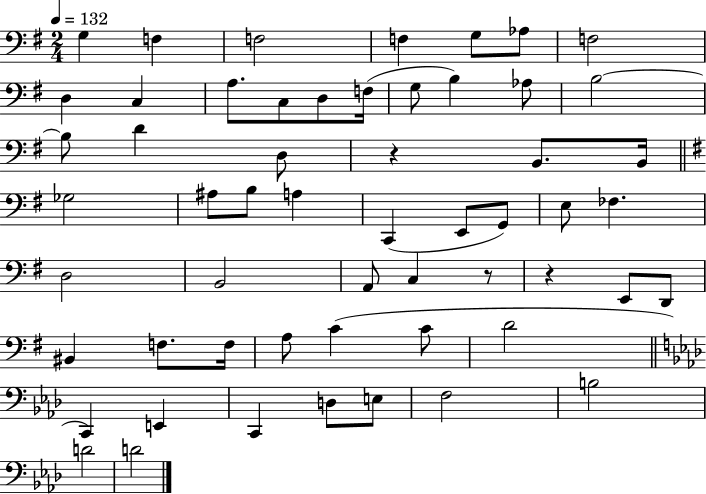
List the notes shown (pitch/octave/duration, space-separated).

G3/q F3/q F3/h F3/q G3/e Ab3/e F3/h D3/q C3/q A3/e. C3/e D3/e F3/s G3/e B3/q Ab3/e B3/h B3/e D4/q D3/e R/q B2/e. B2/s Gb3/h A#3/e B3/e A3/q C2/q E2/e G2/e E3/e Fb3/q. D3/h B2/h A2/e C3/q R/e R/q E2/e D2/e B#2/q F3/e. F3/s A3/e C4/q C4/e D4/h C2/q E2/q C2/q D3/e E3/e F3/h B3/h D4/h D4/h